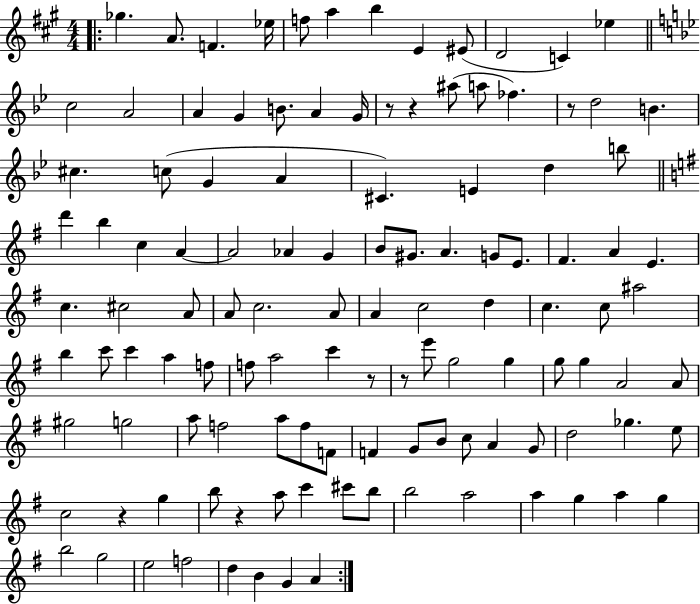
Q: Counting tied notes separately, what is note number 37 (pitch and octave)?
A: A4